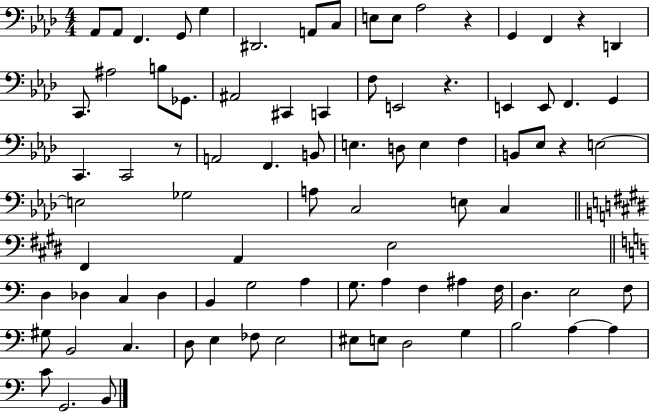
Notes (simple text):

Ab2/e Ab2/e F2/q. G2/e G3/q D#2/h. A2/e C3/e E3/e E3/e Ab3/h R/q G2/q F2/q R/q D2/q C2/e. A#3/h B3/e Gb2/e. A#2/h C#2/q C2/q F3/e E2/h R/q. E2/q E2/e F2/q. G2/q C2/q. C2/h R/e A2/h F2/q. B2/e E3/q. D3/e E3/q F3/q B2/e Eb3/e R/q E3/h E3/h Gb3/h A3/e C3/h E3/e C3/q F#2/q A2/q E3/h D3/q Db3/q C3/q Db3/q B2/q G3/h A3/q G3/e. A3/q F3/q A#3/q F3/s D3/q. E3/h F3/e G#3/e B2/h C3/q. D3/e E3/q Fb3/e E3/h E#3/e E3/e D3/h G3/q B3/h A3/q A3/q C4/e G2/h. B2/e